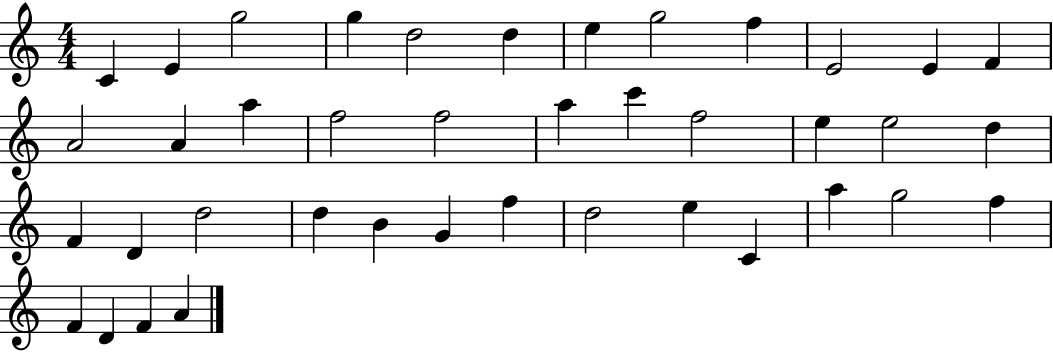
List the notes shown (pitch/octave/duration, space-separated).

C4/q E4/q G5/h G5/q D5/h D5/q E5/q G5/h F5/q E4/h E4/q F4/q A4/h A4/q A5/q F5/h F5/h A5/q C6/q F5/h E5/q E5/h D5/q F4/q D4/q D5/h D5/q B4/q G4/q F5/q D5/h E5/q C4/q A5/q G5/h F5/q F4/q D4/q F4/q A4/q